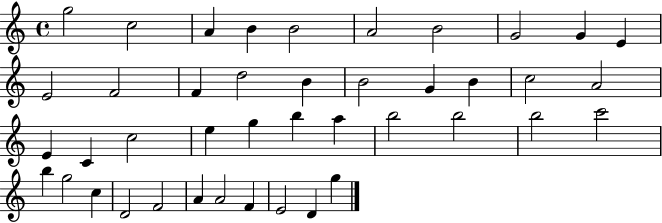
G5/h C5/h A4/q B4/q B4/h A4/h B4/h G4/h G4/q E4/q E4/h F4/h F4/q D5/h B4/q B4/h G4/q B4/q C5/h A4/h E4/q C4/q C5/h E5/q G5/q B5/q A5/q B5/h B5/h B5/h C6/h B5/q G5/h C5/q D4/h F4/h A4/q A4/h F4/q E4/h D4/q G5/q